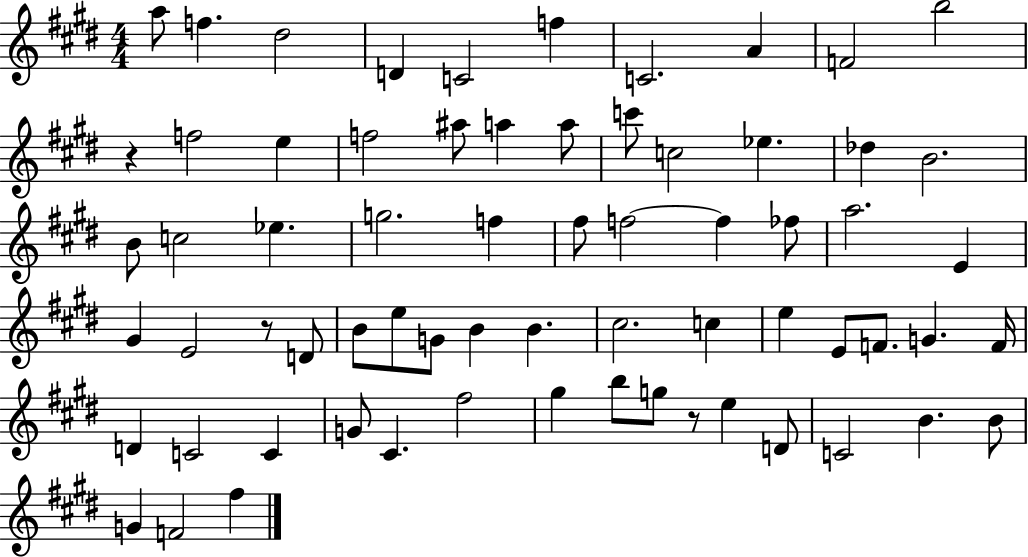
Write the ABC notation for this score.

X:1
T:
M:4/4
L:1/8
K:E
a =f3 d4 | =D2 =C4 =f2 | =C6 A2 | =F4 b4 |
z2 =f4 e2 | =f4 ^a =a2 =a | =c' =c4 _e3 | _d2 B6 |
B =c4 _e3 | =g6 =f2 | f =f4- =f2 _f | a6 E2 |
G2 E4 z =D | B e =G B2 B3 | c6 =c2 | e2 E =F3/2 =G3 =F/2 |
=D2 =C4 =C2 | =G C3 f4 | g2 b =g z e2 =D | =C4 B3 B |
=G2 =F4 ^f2 |]